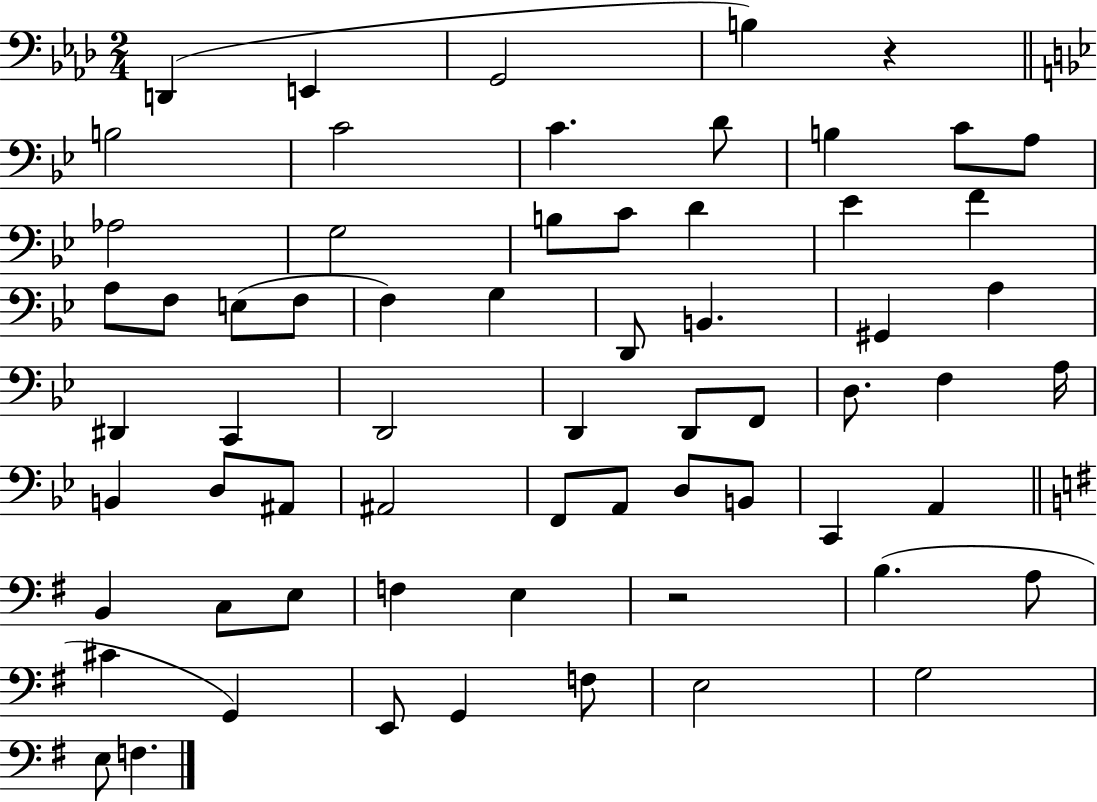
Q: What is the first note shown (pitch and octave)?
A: D2